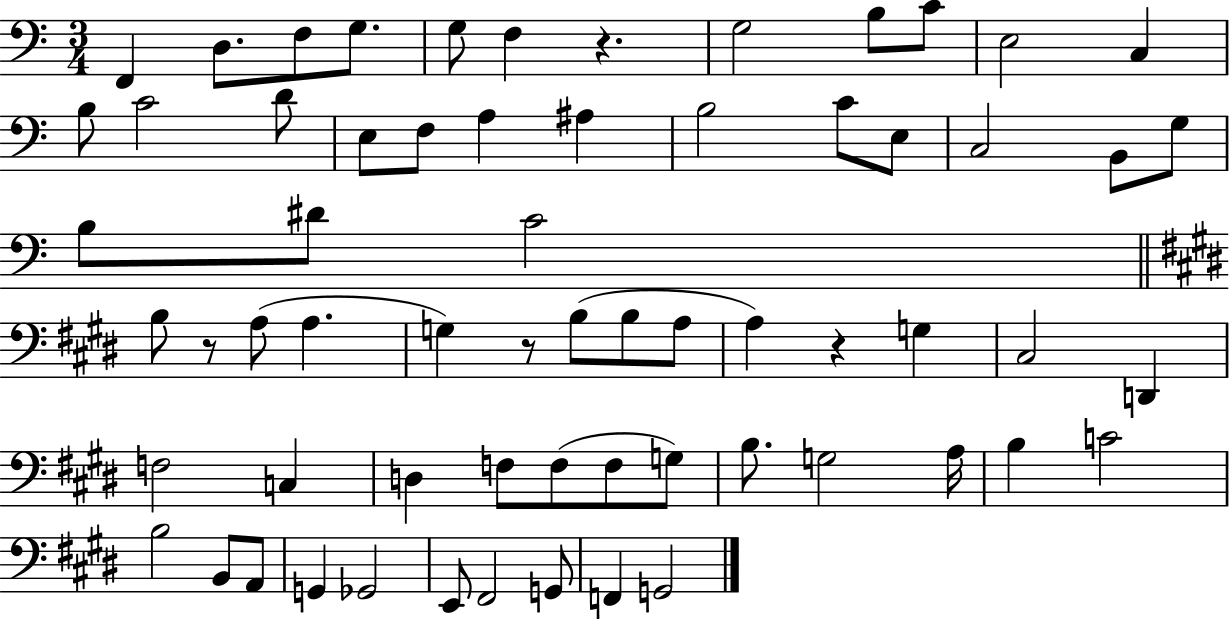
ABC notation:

X:1
T:
M:3/4
L:1/8
K:C clef=bass
F,,2 D,3/2 F, G,3/2 | G, F,2 z3 | G,4 B, C | E,4 C,2 |
B, C4 D | E, F, A,2 ^A,2 | B,4 C E, | C,4 B,, G, |
B, ^D C4 ||
K:E clef=bass
B, z (A, A,3 | =G,2) z (B, B, A, | A,2) z2 =G,2 | C,4 =D,,2 |
=F,4 =C,2 | =D,2 =F, (=F, =F, =G,) | B,3/2 =G,4 A,/2 | B,2 =C4 |
B,4 B,, A,, | =G,,2 _G,,4 | E,, F,,4 =G,, | =F,,2 =G,,4 |]